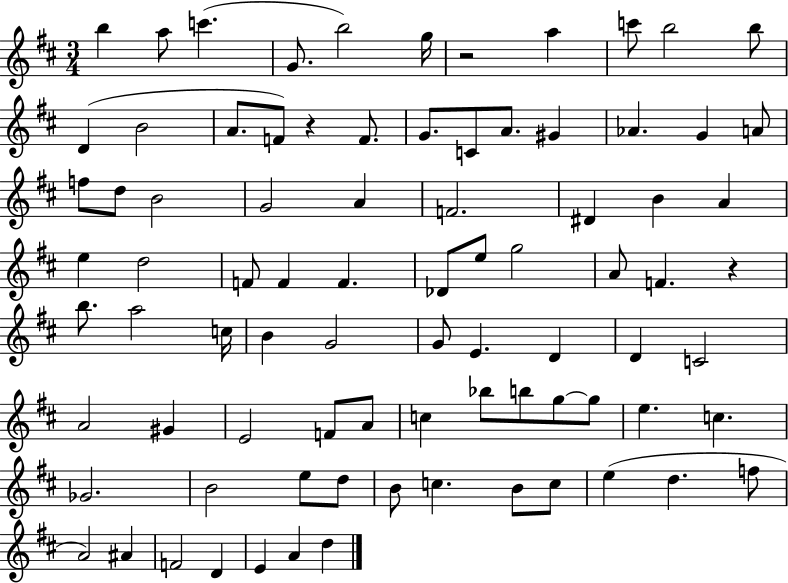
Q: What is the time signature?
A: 3/4